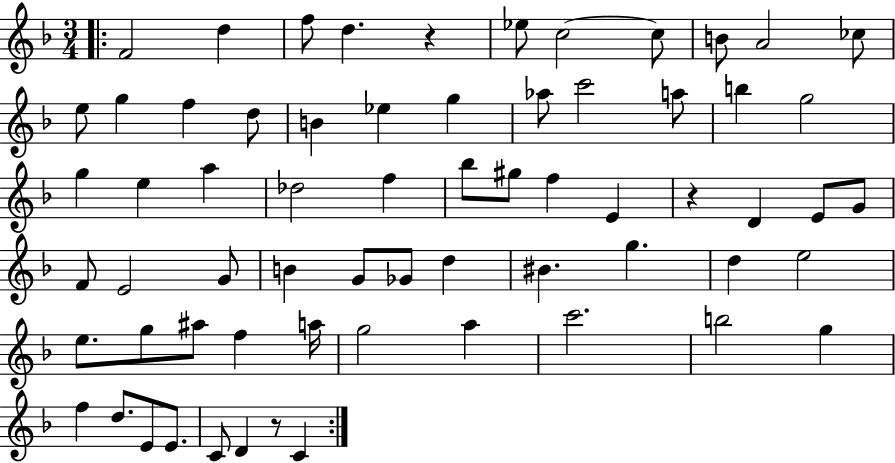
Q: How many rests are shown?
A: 3